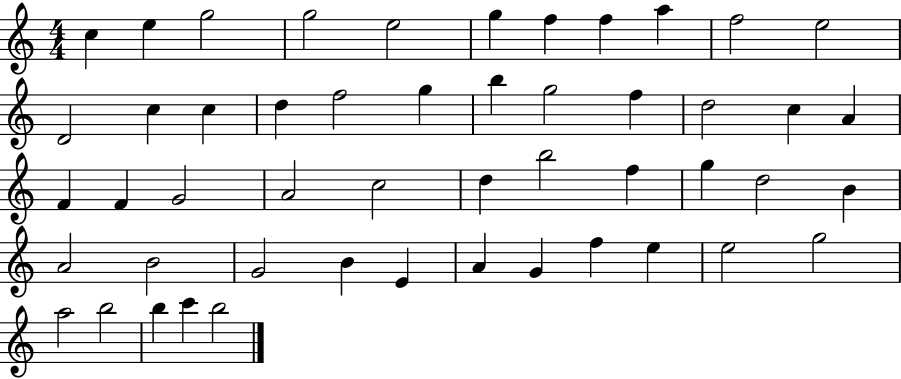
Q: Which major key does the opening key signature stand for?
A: C major